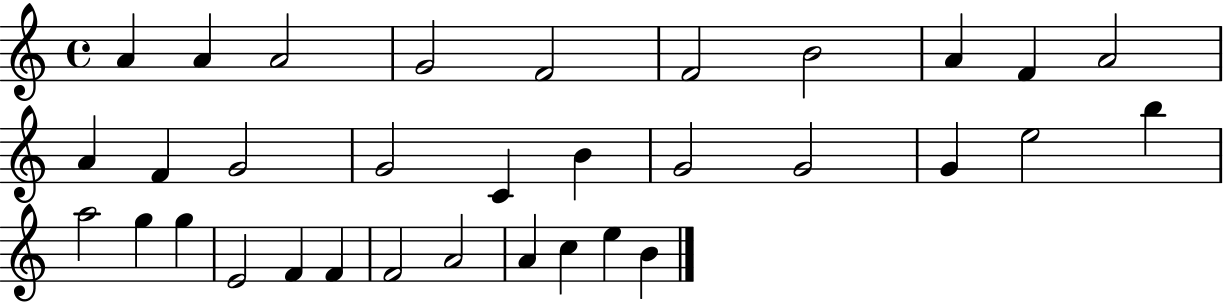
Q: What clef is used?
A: treble